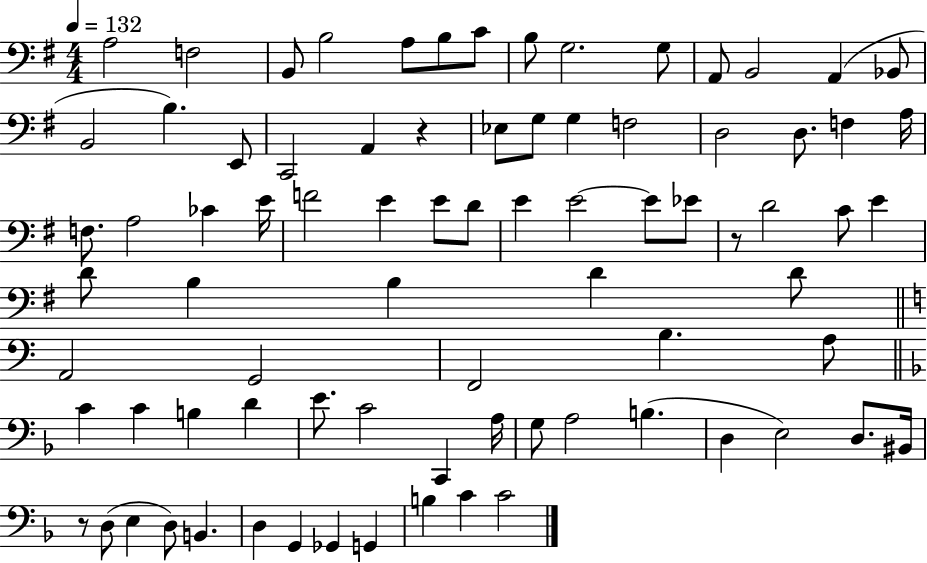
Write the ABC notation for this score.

X:1
T:
M:4/4
L:1/8
Q:1/4=132
K:G clef=bass
A,4 =F,4 | B,, B,4 A, B, C | B, G,6 G, | A,, B,,4 (A,,2 _B,, |
B,,4 B,3) E,, | C,,4 A,,2 z2 | _E, G, G,2 =F,4 | D,4 D,3/2 =F,2 A,/2 |
=F,3/2 A,4 _C2 E/2 | =F4 E2 E D | E2 E4- E _E | z D4 C E2 |
D B,2 B,2 D2 D ||
K:Am clef=bass
A,,4 G,,4 | F,,4 B,3 A, ||
K:F clef=bass
C2 C2 =B,2 D2 | E3/2 C4 C,,2 A,/2 | G, A,4 (=B,3 | D,2 E,4) D,3/2 ^B,,/2 |
z (D, E,2 D,) =B,,3 | D,2 G,,2 _G,,2 =G,,2 | =B,2 C2 C4 |]